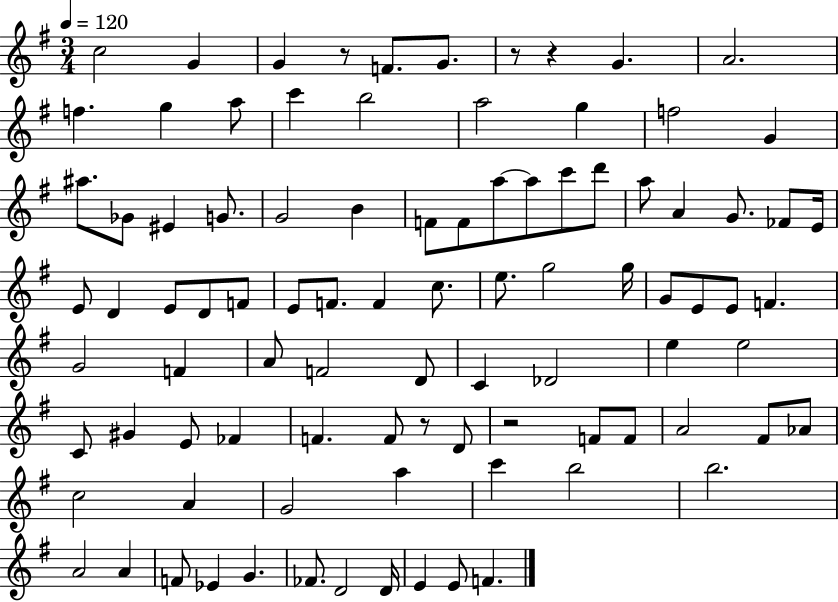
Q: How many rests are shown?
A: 5